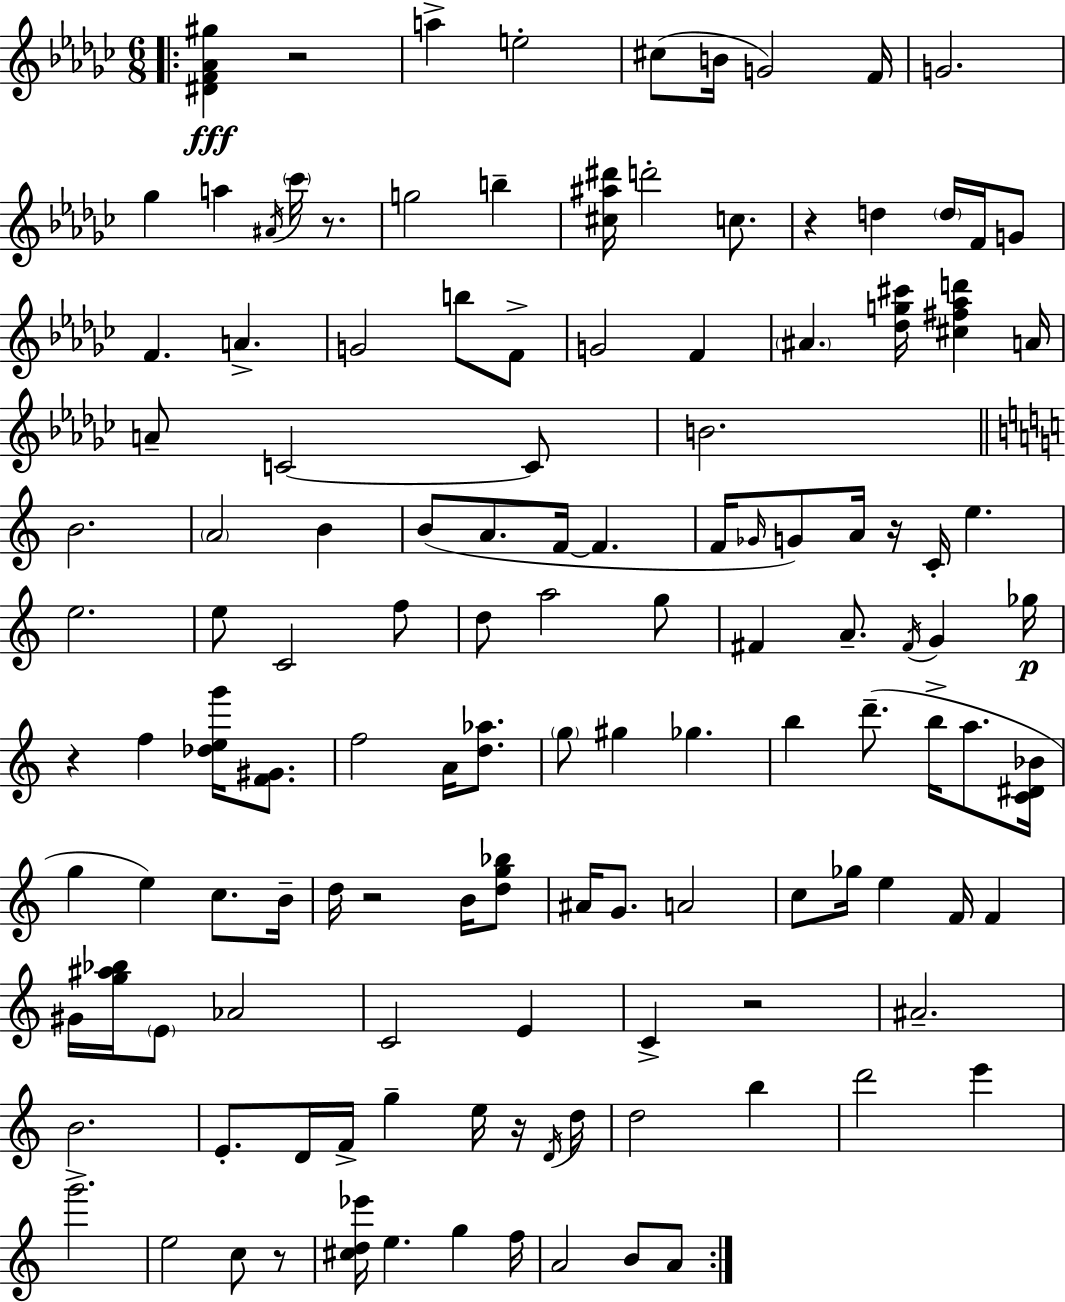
{
  \clef treble
  \numericTimeSignature
  \time 6/8
  \key ees \minor
  \repeat volta 2 { \bar ".|:" <dis' f' aes' gis''>4\fff r2 | a''4-> e''2-. | cis''8( b'16 g'2) f'16 | g'2. | \break ges''4 a''4 \acciaccatura { ais'16 } \parenthesize ces'''16 r8. | g''2 b''4-- | <cis'' ais'' dis'''>16 d'''2-. c''8. | r4 d''4 \parenthesize d''16 f'16 g'8 | \break f'4. a'4.-> | g'2 b''8 f'8-> | g'2 f'4 | \parenthesize ais'4. <des'' g'' cis'''>16 <cis'' fis'' aes'' d'''>4 a'16 | \break a'8-- c'2~ c'8 | b'2. | \bar "||" \break \key a \minor b'2. | \parenthesize a'2 b'4 | b'8( a'8. f'16~ f'4. | f'16 \grace { ges'16 }) g'8 a'16 r16 c'16-. e''4. | \break e''2. | e''8 c'2 f''8 | d''8 a''2 g''8 | fis'4 a'8.-- \acciaccatura { fis'16 } g'4 ges''16\p | \break r4 f''4 <des'' e'' g'''>16 <f' gis'>8. | f''2 a'16 <d'' aes''>8. | \parenthesize g''8 gis''4 ges''4. | b''4 d'''8.--( b''16-> a''8. <c' dis' bes'>16 | \break g''4 e''4) c''8. b'16-- | d''16 r2 b'16 <d'' g'' bes''>8 | ais'16 g'8. a'2 | c''8 ges''16 e''4 f'16 f'4 | \break gis'16 <g'' ais'' bes''>16 \parenthesize e'8 aes'2 | c'2 e'4 | c'4-> r2 | ais'2.-- | \break b'2. | e'8.-. d'16 f'16-> g''4-- e''16 r16 \acciaccatura { d'16 } d''16 | d''2 b''4 | d'''2 e'''4 | \break g'''2.-> | e''2 c''8 r8 | <cis'' d'' ees'''>16 e''4. g''4 f''16 | a'2 b'8 a'8 | \break }
}